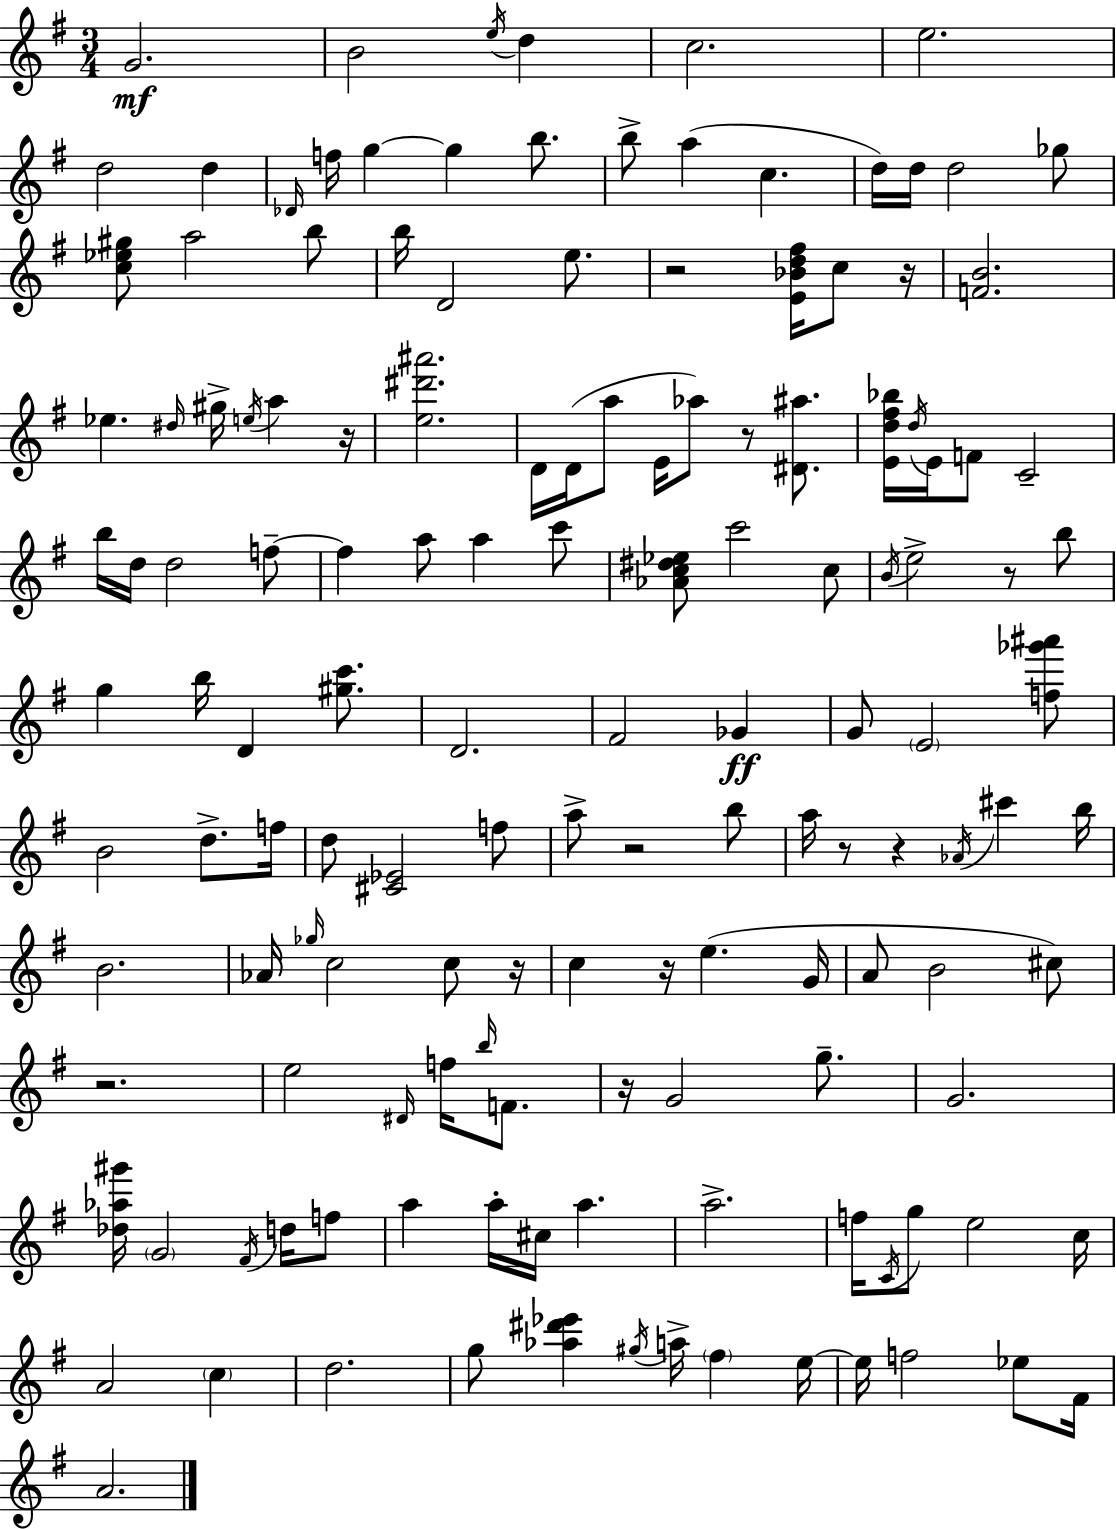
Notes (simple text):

G4/h. B4/h {E5/s} D5/q C5/h. E5/h. D5/h D5/q {Db4/s} F5/s G5/q G5/q B5/e. B5/e A5/q C5/q. D5/s D5/s D5/h Gb5/e [C5,Eb5,G#5]/e A5/h B5/e B5/s D4/h E5/e. R/h [E4,Bb4,D5,F#5]/s C5/e R/s [F4,B4]/h. Eb5/q. {D#5/s} G#5/s {E5/s} A5/q R/s [E5,D#6,A#6]/h. D4/s D4/s A5/e E4/s Ab5/e R/e [D#4,A#5]/e. [E4,D5,F#5,Bb5]/s {D5/s} E4/s F4/e C4/h B5/s D5/s D5/h F5/e F5/q A5/e A5/q C6/e [Ab4,C5,D#5,Eb5]/e C6/h C5/e {B4/s} E5/h R/e B5/e G5/q B5/s D4/q [G#5,C6]/e. D4/h. F#4/h Gb4/q G4/e E4/h [F5,Gb6,A#6]/e B4/h D5/e. F5/s D5/e [C#4,Eb4]/h F5/e A5/e R/h B5/e A5/s R/e R/q {Ab4/s} C#6/q B5/s B4/h. Ab4/s {Gb5/s} C5/h C5/e R/s C5/q R/s E5/q. G4/s A4/e B4/h C#5/e R/h. E5/h {D#4/s} F5/s {B5/s} F4/e. R/s G4/h G5/e. G4/h. [Db5,Ab5,G#6]/s G4/h {F#4/s} D5/s F5/e A5/q A5/s C#5/s A5/q. A5/h. F5/s {C4/s} G5/e E5/h C5/s A4/h C5/q D5/h. G5/e [Ab5,D#6,Eb6]/q {G#5/s} A5/s F#5/q E5/s E5/s F5/h Eb5/e F#4/s A4/h.